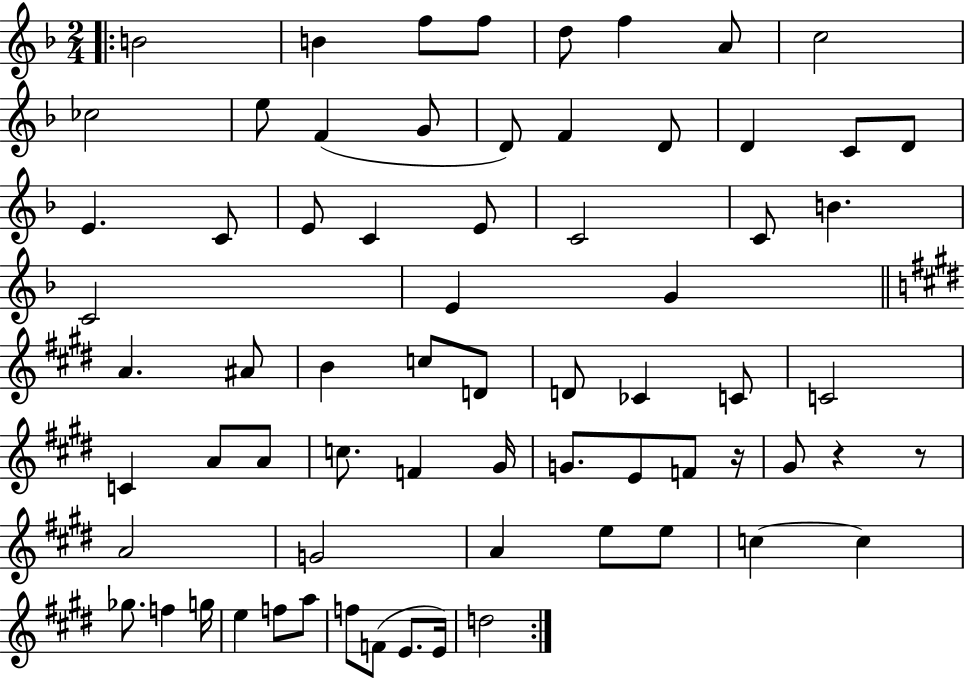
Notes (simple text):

B4/h B4/q F5/e F5/e D5/e F5/q A4/e C5/h Cb5/h E5/e F4/q G4/e D4/e F4/q D4/e D4/q C4/e D4/e E4/q. C4/e E4/e C4/q E4/e C4/h C4/e B4/q. C4/h E4/q G4/q A4/q. A#4/e B4/q C5/e D4/e D4/e Cb4/q C4/e C4/h C4/q A4/e A4/e C5/e. F4/q G#4/s G4/e. E4/e F4/e R/s G#4/e R/q R/e A4/h G4/h A4/q E5/e E5/e C5/q C5/q Gb5/e. F5/q G5/s E5/q F5/e A5/e F5/e F4/e E4/e. E4/s D5/h